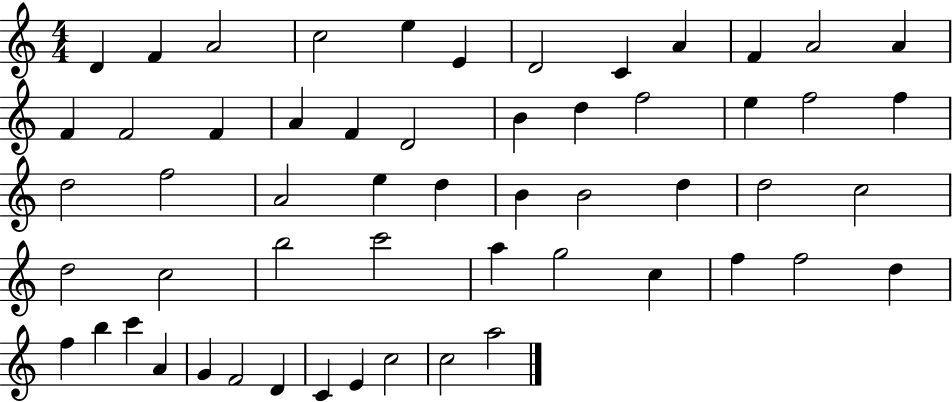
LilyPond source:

{
  \clef treble
  \numericTimeSignature
  \time 4/4
  \key c \major
  d'4 f'4 a'2 | c''2 e''4 e'4 | d'2 c'4 a'4 | f'4 a'2 a'4 | \break f'4 f'2 f'4 | a'4 f'4 d'2 | b'4 d''4 f''2 | e''4 f''2 f''4 | \break d''2 f''2 | a'2 e''4 d''4 | b'4 b'2 d''4 | d''2 c''2 | \break d''2 c''2 | b''2 c'''2 | a''4 g''2 c''4 | f''4 f''2 d''4 | \break f''4 b''4 c'''4 a'4 | g'4 f'2 d'4 | c'4 e'4 c''2 | c''2 a''2 | \break \bar "|."
}